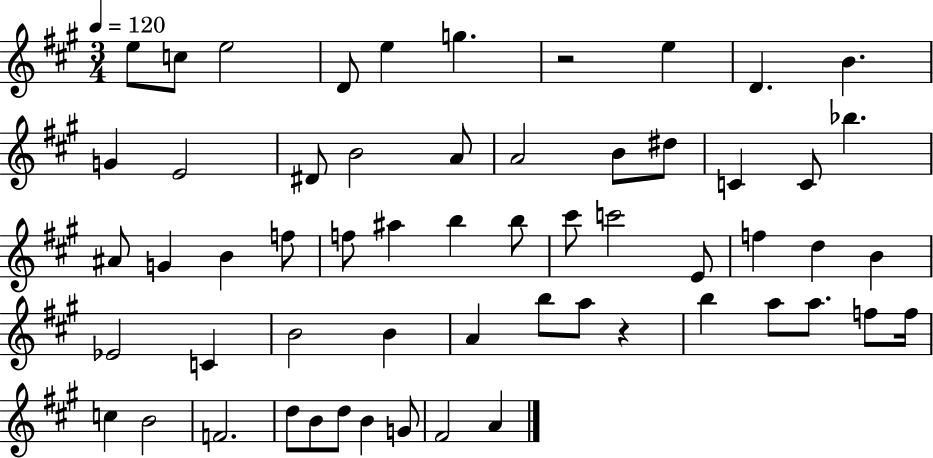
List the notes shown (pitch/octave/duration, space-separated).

E5/e C5/e E5/h D4/e E5/q G5/q. R/h E5/q D4/q. B4/q. G4/q E4/h D#4/e B4/h A4/e A4/h B4/e D#5/e C4/q C4/e Bb5/q. A#4/e G4/q B4/q F5/e F5/e A#5/q B5/q B5/e C#6/e C6/h E4/e F5/q D5/q B4/q Eb4/h C4/q B4/h B4/q A4/q B5/e A5/e R/q B5/q A5/e A5/e. F5/e F5/s C5/q B4/h F4/h. D5/e B4/e D5/e B4/q G4/e F#4/h A4/q